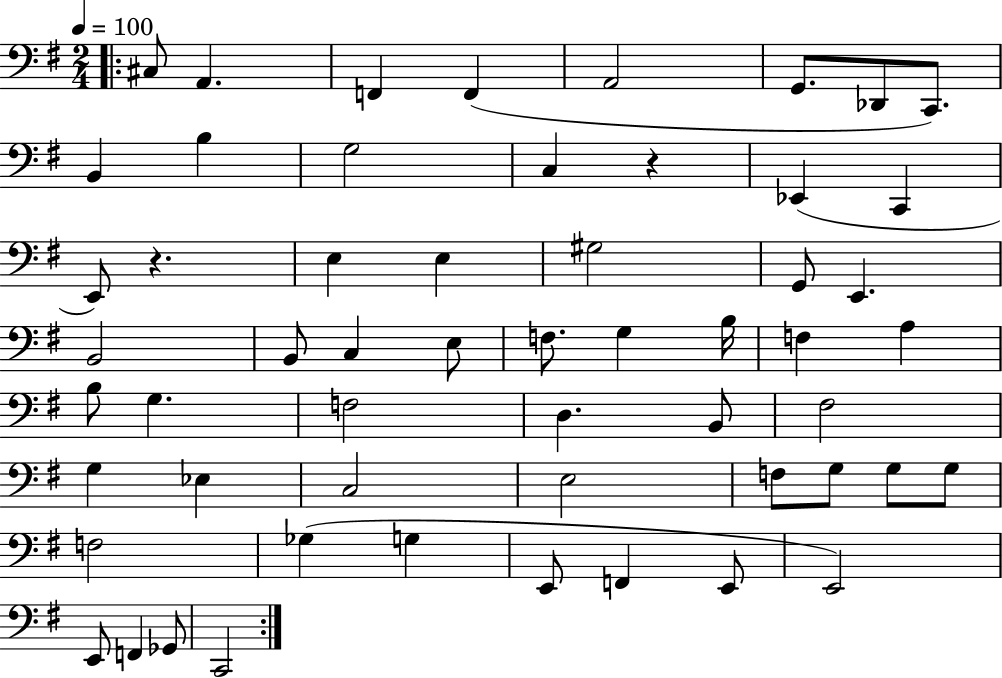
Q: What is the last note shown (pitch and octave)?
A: C2